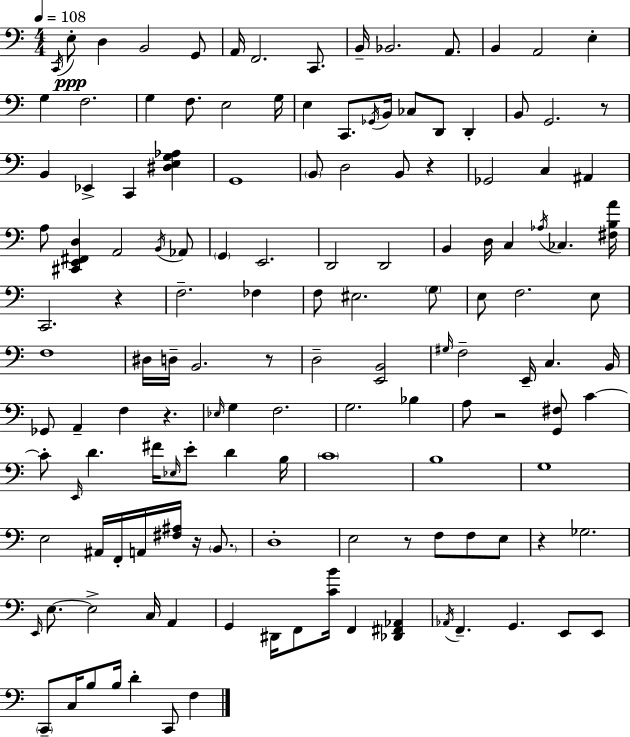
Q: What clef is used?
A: bass